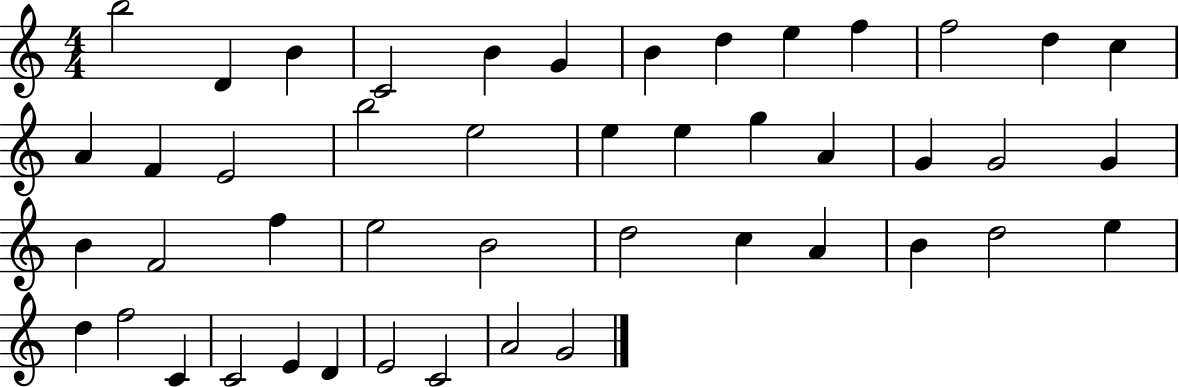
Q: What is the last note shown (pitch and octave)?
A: G4